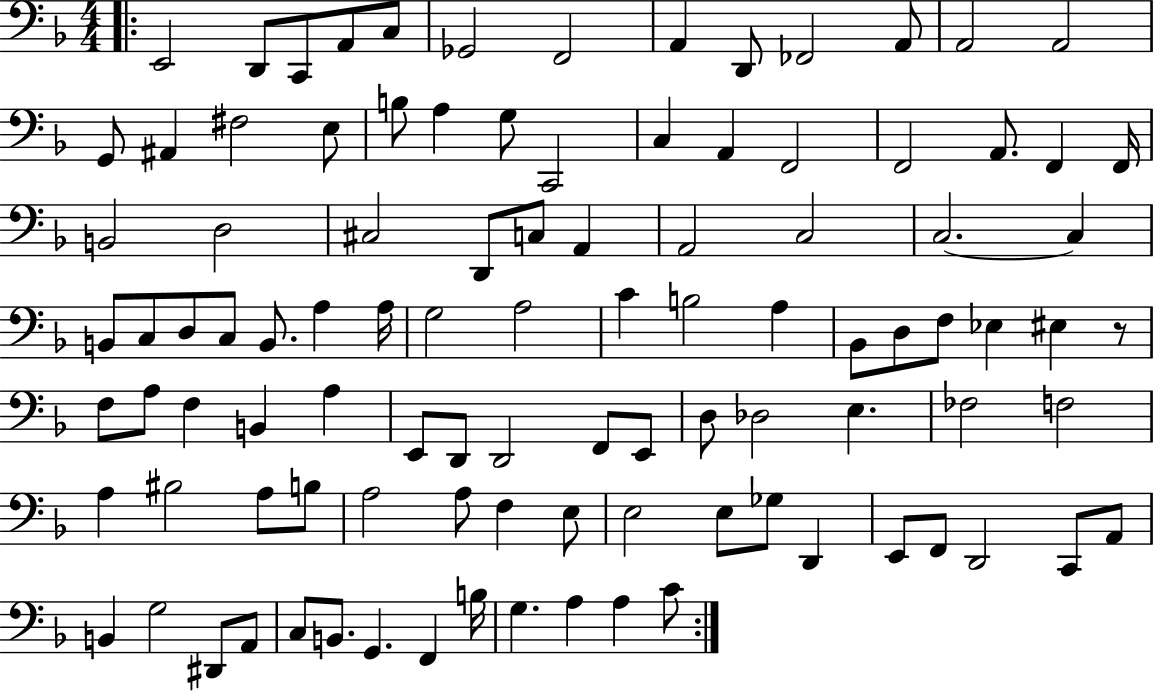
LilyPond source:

{
  \clef bass
  \numericTimeSignature
  \time 4/4
  \key f \major
  \repeat volta 2 { \bar ".|:" e,2 d,8 c,8 a,8 c8 | ges,2 f,2 | a,4 d,8 fes,2 a,8 | a,2 a,2 | \break g,8 ais,4 fis2 e8 | b8 a4 g8 c,2 | c4 a,4 f,2 | f,2 a,8. f,4 f,16 | \break b,2 d2 | cis2 d,8 c8 a,4 | a,2 c2 | c2.~ c4 | \break b,8 c8 d8 c8 b,8. a4 a16 | g2 a2 | c'4 b2 a4 | bes,8 d8 f8 ees4 eis4 r8 | \break f8 a8 f4 b,4 a4 | e,8 d,8 d,2 f,8 e,8 | d8 des2 e4. | fes2 f2 | \break a4 bis2 a8 b8 | a2 a8 f4 e8 | e2 e8 ges8 d,4 | e,8 f,8 d,2 c,8 a,8 | \break b,4 g2 dis,8 a,8 | c8 b,8. g,4. f,4 b16 | g4. a4 a4 c'8 | }
}